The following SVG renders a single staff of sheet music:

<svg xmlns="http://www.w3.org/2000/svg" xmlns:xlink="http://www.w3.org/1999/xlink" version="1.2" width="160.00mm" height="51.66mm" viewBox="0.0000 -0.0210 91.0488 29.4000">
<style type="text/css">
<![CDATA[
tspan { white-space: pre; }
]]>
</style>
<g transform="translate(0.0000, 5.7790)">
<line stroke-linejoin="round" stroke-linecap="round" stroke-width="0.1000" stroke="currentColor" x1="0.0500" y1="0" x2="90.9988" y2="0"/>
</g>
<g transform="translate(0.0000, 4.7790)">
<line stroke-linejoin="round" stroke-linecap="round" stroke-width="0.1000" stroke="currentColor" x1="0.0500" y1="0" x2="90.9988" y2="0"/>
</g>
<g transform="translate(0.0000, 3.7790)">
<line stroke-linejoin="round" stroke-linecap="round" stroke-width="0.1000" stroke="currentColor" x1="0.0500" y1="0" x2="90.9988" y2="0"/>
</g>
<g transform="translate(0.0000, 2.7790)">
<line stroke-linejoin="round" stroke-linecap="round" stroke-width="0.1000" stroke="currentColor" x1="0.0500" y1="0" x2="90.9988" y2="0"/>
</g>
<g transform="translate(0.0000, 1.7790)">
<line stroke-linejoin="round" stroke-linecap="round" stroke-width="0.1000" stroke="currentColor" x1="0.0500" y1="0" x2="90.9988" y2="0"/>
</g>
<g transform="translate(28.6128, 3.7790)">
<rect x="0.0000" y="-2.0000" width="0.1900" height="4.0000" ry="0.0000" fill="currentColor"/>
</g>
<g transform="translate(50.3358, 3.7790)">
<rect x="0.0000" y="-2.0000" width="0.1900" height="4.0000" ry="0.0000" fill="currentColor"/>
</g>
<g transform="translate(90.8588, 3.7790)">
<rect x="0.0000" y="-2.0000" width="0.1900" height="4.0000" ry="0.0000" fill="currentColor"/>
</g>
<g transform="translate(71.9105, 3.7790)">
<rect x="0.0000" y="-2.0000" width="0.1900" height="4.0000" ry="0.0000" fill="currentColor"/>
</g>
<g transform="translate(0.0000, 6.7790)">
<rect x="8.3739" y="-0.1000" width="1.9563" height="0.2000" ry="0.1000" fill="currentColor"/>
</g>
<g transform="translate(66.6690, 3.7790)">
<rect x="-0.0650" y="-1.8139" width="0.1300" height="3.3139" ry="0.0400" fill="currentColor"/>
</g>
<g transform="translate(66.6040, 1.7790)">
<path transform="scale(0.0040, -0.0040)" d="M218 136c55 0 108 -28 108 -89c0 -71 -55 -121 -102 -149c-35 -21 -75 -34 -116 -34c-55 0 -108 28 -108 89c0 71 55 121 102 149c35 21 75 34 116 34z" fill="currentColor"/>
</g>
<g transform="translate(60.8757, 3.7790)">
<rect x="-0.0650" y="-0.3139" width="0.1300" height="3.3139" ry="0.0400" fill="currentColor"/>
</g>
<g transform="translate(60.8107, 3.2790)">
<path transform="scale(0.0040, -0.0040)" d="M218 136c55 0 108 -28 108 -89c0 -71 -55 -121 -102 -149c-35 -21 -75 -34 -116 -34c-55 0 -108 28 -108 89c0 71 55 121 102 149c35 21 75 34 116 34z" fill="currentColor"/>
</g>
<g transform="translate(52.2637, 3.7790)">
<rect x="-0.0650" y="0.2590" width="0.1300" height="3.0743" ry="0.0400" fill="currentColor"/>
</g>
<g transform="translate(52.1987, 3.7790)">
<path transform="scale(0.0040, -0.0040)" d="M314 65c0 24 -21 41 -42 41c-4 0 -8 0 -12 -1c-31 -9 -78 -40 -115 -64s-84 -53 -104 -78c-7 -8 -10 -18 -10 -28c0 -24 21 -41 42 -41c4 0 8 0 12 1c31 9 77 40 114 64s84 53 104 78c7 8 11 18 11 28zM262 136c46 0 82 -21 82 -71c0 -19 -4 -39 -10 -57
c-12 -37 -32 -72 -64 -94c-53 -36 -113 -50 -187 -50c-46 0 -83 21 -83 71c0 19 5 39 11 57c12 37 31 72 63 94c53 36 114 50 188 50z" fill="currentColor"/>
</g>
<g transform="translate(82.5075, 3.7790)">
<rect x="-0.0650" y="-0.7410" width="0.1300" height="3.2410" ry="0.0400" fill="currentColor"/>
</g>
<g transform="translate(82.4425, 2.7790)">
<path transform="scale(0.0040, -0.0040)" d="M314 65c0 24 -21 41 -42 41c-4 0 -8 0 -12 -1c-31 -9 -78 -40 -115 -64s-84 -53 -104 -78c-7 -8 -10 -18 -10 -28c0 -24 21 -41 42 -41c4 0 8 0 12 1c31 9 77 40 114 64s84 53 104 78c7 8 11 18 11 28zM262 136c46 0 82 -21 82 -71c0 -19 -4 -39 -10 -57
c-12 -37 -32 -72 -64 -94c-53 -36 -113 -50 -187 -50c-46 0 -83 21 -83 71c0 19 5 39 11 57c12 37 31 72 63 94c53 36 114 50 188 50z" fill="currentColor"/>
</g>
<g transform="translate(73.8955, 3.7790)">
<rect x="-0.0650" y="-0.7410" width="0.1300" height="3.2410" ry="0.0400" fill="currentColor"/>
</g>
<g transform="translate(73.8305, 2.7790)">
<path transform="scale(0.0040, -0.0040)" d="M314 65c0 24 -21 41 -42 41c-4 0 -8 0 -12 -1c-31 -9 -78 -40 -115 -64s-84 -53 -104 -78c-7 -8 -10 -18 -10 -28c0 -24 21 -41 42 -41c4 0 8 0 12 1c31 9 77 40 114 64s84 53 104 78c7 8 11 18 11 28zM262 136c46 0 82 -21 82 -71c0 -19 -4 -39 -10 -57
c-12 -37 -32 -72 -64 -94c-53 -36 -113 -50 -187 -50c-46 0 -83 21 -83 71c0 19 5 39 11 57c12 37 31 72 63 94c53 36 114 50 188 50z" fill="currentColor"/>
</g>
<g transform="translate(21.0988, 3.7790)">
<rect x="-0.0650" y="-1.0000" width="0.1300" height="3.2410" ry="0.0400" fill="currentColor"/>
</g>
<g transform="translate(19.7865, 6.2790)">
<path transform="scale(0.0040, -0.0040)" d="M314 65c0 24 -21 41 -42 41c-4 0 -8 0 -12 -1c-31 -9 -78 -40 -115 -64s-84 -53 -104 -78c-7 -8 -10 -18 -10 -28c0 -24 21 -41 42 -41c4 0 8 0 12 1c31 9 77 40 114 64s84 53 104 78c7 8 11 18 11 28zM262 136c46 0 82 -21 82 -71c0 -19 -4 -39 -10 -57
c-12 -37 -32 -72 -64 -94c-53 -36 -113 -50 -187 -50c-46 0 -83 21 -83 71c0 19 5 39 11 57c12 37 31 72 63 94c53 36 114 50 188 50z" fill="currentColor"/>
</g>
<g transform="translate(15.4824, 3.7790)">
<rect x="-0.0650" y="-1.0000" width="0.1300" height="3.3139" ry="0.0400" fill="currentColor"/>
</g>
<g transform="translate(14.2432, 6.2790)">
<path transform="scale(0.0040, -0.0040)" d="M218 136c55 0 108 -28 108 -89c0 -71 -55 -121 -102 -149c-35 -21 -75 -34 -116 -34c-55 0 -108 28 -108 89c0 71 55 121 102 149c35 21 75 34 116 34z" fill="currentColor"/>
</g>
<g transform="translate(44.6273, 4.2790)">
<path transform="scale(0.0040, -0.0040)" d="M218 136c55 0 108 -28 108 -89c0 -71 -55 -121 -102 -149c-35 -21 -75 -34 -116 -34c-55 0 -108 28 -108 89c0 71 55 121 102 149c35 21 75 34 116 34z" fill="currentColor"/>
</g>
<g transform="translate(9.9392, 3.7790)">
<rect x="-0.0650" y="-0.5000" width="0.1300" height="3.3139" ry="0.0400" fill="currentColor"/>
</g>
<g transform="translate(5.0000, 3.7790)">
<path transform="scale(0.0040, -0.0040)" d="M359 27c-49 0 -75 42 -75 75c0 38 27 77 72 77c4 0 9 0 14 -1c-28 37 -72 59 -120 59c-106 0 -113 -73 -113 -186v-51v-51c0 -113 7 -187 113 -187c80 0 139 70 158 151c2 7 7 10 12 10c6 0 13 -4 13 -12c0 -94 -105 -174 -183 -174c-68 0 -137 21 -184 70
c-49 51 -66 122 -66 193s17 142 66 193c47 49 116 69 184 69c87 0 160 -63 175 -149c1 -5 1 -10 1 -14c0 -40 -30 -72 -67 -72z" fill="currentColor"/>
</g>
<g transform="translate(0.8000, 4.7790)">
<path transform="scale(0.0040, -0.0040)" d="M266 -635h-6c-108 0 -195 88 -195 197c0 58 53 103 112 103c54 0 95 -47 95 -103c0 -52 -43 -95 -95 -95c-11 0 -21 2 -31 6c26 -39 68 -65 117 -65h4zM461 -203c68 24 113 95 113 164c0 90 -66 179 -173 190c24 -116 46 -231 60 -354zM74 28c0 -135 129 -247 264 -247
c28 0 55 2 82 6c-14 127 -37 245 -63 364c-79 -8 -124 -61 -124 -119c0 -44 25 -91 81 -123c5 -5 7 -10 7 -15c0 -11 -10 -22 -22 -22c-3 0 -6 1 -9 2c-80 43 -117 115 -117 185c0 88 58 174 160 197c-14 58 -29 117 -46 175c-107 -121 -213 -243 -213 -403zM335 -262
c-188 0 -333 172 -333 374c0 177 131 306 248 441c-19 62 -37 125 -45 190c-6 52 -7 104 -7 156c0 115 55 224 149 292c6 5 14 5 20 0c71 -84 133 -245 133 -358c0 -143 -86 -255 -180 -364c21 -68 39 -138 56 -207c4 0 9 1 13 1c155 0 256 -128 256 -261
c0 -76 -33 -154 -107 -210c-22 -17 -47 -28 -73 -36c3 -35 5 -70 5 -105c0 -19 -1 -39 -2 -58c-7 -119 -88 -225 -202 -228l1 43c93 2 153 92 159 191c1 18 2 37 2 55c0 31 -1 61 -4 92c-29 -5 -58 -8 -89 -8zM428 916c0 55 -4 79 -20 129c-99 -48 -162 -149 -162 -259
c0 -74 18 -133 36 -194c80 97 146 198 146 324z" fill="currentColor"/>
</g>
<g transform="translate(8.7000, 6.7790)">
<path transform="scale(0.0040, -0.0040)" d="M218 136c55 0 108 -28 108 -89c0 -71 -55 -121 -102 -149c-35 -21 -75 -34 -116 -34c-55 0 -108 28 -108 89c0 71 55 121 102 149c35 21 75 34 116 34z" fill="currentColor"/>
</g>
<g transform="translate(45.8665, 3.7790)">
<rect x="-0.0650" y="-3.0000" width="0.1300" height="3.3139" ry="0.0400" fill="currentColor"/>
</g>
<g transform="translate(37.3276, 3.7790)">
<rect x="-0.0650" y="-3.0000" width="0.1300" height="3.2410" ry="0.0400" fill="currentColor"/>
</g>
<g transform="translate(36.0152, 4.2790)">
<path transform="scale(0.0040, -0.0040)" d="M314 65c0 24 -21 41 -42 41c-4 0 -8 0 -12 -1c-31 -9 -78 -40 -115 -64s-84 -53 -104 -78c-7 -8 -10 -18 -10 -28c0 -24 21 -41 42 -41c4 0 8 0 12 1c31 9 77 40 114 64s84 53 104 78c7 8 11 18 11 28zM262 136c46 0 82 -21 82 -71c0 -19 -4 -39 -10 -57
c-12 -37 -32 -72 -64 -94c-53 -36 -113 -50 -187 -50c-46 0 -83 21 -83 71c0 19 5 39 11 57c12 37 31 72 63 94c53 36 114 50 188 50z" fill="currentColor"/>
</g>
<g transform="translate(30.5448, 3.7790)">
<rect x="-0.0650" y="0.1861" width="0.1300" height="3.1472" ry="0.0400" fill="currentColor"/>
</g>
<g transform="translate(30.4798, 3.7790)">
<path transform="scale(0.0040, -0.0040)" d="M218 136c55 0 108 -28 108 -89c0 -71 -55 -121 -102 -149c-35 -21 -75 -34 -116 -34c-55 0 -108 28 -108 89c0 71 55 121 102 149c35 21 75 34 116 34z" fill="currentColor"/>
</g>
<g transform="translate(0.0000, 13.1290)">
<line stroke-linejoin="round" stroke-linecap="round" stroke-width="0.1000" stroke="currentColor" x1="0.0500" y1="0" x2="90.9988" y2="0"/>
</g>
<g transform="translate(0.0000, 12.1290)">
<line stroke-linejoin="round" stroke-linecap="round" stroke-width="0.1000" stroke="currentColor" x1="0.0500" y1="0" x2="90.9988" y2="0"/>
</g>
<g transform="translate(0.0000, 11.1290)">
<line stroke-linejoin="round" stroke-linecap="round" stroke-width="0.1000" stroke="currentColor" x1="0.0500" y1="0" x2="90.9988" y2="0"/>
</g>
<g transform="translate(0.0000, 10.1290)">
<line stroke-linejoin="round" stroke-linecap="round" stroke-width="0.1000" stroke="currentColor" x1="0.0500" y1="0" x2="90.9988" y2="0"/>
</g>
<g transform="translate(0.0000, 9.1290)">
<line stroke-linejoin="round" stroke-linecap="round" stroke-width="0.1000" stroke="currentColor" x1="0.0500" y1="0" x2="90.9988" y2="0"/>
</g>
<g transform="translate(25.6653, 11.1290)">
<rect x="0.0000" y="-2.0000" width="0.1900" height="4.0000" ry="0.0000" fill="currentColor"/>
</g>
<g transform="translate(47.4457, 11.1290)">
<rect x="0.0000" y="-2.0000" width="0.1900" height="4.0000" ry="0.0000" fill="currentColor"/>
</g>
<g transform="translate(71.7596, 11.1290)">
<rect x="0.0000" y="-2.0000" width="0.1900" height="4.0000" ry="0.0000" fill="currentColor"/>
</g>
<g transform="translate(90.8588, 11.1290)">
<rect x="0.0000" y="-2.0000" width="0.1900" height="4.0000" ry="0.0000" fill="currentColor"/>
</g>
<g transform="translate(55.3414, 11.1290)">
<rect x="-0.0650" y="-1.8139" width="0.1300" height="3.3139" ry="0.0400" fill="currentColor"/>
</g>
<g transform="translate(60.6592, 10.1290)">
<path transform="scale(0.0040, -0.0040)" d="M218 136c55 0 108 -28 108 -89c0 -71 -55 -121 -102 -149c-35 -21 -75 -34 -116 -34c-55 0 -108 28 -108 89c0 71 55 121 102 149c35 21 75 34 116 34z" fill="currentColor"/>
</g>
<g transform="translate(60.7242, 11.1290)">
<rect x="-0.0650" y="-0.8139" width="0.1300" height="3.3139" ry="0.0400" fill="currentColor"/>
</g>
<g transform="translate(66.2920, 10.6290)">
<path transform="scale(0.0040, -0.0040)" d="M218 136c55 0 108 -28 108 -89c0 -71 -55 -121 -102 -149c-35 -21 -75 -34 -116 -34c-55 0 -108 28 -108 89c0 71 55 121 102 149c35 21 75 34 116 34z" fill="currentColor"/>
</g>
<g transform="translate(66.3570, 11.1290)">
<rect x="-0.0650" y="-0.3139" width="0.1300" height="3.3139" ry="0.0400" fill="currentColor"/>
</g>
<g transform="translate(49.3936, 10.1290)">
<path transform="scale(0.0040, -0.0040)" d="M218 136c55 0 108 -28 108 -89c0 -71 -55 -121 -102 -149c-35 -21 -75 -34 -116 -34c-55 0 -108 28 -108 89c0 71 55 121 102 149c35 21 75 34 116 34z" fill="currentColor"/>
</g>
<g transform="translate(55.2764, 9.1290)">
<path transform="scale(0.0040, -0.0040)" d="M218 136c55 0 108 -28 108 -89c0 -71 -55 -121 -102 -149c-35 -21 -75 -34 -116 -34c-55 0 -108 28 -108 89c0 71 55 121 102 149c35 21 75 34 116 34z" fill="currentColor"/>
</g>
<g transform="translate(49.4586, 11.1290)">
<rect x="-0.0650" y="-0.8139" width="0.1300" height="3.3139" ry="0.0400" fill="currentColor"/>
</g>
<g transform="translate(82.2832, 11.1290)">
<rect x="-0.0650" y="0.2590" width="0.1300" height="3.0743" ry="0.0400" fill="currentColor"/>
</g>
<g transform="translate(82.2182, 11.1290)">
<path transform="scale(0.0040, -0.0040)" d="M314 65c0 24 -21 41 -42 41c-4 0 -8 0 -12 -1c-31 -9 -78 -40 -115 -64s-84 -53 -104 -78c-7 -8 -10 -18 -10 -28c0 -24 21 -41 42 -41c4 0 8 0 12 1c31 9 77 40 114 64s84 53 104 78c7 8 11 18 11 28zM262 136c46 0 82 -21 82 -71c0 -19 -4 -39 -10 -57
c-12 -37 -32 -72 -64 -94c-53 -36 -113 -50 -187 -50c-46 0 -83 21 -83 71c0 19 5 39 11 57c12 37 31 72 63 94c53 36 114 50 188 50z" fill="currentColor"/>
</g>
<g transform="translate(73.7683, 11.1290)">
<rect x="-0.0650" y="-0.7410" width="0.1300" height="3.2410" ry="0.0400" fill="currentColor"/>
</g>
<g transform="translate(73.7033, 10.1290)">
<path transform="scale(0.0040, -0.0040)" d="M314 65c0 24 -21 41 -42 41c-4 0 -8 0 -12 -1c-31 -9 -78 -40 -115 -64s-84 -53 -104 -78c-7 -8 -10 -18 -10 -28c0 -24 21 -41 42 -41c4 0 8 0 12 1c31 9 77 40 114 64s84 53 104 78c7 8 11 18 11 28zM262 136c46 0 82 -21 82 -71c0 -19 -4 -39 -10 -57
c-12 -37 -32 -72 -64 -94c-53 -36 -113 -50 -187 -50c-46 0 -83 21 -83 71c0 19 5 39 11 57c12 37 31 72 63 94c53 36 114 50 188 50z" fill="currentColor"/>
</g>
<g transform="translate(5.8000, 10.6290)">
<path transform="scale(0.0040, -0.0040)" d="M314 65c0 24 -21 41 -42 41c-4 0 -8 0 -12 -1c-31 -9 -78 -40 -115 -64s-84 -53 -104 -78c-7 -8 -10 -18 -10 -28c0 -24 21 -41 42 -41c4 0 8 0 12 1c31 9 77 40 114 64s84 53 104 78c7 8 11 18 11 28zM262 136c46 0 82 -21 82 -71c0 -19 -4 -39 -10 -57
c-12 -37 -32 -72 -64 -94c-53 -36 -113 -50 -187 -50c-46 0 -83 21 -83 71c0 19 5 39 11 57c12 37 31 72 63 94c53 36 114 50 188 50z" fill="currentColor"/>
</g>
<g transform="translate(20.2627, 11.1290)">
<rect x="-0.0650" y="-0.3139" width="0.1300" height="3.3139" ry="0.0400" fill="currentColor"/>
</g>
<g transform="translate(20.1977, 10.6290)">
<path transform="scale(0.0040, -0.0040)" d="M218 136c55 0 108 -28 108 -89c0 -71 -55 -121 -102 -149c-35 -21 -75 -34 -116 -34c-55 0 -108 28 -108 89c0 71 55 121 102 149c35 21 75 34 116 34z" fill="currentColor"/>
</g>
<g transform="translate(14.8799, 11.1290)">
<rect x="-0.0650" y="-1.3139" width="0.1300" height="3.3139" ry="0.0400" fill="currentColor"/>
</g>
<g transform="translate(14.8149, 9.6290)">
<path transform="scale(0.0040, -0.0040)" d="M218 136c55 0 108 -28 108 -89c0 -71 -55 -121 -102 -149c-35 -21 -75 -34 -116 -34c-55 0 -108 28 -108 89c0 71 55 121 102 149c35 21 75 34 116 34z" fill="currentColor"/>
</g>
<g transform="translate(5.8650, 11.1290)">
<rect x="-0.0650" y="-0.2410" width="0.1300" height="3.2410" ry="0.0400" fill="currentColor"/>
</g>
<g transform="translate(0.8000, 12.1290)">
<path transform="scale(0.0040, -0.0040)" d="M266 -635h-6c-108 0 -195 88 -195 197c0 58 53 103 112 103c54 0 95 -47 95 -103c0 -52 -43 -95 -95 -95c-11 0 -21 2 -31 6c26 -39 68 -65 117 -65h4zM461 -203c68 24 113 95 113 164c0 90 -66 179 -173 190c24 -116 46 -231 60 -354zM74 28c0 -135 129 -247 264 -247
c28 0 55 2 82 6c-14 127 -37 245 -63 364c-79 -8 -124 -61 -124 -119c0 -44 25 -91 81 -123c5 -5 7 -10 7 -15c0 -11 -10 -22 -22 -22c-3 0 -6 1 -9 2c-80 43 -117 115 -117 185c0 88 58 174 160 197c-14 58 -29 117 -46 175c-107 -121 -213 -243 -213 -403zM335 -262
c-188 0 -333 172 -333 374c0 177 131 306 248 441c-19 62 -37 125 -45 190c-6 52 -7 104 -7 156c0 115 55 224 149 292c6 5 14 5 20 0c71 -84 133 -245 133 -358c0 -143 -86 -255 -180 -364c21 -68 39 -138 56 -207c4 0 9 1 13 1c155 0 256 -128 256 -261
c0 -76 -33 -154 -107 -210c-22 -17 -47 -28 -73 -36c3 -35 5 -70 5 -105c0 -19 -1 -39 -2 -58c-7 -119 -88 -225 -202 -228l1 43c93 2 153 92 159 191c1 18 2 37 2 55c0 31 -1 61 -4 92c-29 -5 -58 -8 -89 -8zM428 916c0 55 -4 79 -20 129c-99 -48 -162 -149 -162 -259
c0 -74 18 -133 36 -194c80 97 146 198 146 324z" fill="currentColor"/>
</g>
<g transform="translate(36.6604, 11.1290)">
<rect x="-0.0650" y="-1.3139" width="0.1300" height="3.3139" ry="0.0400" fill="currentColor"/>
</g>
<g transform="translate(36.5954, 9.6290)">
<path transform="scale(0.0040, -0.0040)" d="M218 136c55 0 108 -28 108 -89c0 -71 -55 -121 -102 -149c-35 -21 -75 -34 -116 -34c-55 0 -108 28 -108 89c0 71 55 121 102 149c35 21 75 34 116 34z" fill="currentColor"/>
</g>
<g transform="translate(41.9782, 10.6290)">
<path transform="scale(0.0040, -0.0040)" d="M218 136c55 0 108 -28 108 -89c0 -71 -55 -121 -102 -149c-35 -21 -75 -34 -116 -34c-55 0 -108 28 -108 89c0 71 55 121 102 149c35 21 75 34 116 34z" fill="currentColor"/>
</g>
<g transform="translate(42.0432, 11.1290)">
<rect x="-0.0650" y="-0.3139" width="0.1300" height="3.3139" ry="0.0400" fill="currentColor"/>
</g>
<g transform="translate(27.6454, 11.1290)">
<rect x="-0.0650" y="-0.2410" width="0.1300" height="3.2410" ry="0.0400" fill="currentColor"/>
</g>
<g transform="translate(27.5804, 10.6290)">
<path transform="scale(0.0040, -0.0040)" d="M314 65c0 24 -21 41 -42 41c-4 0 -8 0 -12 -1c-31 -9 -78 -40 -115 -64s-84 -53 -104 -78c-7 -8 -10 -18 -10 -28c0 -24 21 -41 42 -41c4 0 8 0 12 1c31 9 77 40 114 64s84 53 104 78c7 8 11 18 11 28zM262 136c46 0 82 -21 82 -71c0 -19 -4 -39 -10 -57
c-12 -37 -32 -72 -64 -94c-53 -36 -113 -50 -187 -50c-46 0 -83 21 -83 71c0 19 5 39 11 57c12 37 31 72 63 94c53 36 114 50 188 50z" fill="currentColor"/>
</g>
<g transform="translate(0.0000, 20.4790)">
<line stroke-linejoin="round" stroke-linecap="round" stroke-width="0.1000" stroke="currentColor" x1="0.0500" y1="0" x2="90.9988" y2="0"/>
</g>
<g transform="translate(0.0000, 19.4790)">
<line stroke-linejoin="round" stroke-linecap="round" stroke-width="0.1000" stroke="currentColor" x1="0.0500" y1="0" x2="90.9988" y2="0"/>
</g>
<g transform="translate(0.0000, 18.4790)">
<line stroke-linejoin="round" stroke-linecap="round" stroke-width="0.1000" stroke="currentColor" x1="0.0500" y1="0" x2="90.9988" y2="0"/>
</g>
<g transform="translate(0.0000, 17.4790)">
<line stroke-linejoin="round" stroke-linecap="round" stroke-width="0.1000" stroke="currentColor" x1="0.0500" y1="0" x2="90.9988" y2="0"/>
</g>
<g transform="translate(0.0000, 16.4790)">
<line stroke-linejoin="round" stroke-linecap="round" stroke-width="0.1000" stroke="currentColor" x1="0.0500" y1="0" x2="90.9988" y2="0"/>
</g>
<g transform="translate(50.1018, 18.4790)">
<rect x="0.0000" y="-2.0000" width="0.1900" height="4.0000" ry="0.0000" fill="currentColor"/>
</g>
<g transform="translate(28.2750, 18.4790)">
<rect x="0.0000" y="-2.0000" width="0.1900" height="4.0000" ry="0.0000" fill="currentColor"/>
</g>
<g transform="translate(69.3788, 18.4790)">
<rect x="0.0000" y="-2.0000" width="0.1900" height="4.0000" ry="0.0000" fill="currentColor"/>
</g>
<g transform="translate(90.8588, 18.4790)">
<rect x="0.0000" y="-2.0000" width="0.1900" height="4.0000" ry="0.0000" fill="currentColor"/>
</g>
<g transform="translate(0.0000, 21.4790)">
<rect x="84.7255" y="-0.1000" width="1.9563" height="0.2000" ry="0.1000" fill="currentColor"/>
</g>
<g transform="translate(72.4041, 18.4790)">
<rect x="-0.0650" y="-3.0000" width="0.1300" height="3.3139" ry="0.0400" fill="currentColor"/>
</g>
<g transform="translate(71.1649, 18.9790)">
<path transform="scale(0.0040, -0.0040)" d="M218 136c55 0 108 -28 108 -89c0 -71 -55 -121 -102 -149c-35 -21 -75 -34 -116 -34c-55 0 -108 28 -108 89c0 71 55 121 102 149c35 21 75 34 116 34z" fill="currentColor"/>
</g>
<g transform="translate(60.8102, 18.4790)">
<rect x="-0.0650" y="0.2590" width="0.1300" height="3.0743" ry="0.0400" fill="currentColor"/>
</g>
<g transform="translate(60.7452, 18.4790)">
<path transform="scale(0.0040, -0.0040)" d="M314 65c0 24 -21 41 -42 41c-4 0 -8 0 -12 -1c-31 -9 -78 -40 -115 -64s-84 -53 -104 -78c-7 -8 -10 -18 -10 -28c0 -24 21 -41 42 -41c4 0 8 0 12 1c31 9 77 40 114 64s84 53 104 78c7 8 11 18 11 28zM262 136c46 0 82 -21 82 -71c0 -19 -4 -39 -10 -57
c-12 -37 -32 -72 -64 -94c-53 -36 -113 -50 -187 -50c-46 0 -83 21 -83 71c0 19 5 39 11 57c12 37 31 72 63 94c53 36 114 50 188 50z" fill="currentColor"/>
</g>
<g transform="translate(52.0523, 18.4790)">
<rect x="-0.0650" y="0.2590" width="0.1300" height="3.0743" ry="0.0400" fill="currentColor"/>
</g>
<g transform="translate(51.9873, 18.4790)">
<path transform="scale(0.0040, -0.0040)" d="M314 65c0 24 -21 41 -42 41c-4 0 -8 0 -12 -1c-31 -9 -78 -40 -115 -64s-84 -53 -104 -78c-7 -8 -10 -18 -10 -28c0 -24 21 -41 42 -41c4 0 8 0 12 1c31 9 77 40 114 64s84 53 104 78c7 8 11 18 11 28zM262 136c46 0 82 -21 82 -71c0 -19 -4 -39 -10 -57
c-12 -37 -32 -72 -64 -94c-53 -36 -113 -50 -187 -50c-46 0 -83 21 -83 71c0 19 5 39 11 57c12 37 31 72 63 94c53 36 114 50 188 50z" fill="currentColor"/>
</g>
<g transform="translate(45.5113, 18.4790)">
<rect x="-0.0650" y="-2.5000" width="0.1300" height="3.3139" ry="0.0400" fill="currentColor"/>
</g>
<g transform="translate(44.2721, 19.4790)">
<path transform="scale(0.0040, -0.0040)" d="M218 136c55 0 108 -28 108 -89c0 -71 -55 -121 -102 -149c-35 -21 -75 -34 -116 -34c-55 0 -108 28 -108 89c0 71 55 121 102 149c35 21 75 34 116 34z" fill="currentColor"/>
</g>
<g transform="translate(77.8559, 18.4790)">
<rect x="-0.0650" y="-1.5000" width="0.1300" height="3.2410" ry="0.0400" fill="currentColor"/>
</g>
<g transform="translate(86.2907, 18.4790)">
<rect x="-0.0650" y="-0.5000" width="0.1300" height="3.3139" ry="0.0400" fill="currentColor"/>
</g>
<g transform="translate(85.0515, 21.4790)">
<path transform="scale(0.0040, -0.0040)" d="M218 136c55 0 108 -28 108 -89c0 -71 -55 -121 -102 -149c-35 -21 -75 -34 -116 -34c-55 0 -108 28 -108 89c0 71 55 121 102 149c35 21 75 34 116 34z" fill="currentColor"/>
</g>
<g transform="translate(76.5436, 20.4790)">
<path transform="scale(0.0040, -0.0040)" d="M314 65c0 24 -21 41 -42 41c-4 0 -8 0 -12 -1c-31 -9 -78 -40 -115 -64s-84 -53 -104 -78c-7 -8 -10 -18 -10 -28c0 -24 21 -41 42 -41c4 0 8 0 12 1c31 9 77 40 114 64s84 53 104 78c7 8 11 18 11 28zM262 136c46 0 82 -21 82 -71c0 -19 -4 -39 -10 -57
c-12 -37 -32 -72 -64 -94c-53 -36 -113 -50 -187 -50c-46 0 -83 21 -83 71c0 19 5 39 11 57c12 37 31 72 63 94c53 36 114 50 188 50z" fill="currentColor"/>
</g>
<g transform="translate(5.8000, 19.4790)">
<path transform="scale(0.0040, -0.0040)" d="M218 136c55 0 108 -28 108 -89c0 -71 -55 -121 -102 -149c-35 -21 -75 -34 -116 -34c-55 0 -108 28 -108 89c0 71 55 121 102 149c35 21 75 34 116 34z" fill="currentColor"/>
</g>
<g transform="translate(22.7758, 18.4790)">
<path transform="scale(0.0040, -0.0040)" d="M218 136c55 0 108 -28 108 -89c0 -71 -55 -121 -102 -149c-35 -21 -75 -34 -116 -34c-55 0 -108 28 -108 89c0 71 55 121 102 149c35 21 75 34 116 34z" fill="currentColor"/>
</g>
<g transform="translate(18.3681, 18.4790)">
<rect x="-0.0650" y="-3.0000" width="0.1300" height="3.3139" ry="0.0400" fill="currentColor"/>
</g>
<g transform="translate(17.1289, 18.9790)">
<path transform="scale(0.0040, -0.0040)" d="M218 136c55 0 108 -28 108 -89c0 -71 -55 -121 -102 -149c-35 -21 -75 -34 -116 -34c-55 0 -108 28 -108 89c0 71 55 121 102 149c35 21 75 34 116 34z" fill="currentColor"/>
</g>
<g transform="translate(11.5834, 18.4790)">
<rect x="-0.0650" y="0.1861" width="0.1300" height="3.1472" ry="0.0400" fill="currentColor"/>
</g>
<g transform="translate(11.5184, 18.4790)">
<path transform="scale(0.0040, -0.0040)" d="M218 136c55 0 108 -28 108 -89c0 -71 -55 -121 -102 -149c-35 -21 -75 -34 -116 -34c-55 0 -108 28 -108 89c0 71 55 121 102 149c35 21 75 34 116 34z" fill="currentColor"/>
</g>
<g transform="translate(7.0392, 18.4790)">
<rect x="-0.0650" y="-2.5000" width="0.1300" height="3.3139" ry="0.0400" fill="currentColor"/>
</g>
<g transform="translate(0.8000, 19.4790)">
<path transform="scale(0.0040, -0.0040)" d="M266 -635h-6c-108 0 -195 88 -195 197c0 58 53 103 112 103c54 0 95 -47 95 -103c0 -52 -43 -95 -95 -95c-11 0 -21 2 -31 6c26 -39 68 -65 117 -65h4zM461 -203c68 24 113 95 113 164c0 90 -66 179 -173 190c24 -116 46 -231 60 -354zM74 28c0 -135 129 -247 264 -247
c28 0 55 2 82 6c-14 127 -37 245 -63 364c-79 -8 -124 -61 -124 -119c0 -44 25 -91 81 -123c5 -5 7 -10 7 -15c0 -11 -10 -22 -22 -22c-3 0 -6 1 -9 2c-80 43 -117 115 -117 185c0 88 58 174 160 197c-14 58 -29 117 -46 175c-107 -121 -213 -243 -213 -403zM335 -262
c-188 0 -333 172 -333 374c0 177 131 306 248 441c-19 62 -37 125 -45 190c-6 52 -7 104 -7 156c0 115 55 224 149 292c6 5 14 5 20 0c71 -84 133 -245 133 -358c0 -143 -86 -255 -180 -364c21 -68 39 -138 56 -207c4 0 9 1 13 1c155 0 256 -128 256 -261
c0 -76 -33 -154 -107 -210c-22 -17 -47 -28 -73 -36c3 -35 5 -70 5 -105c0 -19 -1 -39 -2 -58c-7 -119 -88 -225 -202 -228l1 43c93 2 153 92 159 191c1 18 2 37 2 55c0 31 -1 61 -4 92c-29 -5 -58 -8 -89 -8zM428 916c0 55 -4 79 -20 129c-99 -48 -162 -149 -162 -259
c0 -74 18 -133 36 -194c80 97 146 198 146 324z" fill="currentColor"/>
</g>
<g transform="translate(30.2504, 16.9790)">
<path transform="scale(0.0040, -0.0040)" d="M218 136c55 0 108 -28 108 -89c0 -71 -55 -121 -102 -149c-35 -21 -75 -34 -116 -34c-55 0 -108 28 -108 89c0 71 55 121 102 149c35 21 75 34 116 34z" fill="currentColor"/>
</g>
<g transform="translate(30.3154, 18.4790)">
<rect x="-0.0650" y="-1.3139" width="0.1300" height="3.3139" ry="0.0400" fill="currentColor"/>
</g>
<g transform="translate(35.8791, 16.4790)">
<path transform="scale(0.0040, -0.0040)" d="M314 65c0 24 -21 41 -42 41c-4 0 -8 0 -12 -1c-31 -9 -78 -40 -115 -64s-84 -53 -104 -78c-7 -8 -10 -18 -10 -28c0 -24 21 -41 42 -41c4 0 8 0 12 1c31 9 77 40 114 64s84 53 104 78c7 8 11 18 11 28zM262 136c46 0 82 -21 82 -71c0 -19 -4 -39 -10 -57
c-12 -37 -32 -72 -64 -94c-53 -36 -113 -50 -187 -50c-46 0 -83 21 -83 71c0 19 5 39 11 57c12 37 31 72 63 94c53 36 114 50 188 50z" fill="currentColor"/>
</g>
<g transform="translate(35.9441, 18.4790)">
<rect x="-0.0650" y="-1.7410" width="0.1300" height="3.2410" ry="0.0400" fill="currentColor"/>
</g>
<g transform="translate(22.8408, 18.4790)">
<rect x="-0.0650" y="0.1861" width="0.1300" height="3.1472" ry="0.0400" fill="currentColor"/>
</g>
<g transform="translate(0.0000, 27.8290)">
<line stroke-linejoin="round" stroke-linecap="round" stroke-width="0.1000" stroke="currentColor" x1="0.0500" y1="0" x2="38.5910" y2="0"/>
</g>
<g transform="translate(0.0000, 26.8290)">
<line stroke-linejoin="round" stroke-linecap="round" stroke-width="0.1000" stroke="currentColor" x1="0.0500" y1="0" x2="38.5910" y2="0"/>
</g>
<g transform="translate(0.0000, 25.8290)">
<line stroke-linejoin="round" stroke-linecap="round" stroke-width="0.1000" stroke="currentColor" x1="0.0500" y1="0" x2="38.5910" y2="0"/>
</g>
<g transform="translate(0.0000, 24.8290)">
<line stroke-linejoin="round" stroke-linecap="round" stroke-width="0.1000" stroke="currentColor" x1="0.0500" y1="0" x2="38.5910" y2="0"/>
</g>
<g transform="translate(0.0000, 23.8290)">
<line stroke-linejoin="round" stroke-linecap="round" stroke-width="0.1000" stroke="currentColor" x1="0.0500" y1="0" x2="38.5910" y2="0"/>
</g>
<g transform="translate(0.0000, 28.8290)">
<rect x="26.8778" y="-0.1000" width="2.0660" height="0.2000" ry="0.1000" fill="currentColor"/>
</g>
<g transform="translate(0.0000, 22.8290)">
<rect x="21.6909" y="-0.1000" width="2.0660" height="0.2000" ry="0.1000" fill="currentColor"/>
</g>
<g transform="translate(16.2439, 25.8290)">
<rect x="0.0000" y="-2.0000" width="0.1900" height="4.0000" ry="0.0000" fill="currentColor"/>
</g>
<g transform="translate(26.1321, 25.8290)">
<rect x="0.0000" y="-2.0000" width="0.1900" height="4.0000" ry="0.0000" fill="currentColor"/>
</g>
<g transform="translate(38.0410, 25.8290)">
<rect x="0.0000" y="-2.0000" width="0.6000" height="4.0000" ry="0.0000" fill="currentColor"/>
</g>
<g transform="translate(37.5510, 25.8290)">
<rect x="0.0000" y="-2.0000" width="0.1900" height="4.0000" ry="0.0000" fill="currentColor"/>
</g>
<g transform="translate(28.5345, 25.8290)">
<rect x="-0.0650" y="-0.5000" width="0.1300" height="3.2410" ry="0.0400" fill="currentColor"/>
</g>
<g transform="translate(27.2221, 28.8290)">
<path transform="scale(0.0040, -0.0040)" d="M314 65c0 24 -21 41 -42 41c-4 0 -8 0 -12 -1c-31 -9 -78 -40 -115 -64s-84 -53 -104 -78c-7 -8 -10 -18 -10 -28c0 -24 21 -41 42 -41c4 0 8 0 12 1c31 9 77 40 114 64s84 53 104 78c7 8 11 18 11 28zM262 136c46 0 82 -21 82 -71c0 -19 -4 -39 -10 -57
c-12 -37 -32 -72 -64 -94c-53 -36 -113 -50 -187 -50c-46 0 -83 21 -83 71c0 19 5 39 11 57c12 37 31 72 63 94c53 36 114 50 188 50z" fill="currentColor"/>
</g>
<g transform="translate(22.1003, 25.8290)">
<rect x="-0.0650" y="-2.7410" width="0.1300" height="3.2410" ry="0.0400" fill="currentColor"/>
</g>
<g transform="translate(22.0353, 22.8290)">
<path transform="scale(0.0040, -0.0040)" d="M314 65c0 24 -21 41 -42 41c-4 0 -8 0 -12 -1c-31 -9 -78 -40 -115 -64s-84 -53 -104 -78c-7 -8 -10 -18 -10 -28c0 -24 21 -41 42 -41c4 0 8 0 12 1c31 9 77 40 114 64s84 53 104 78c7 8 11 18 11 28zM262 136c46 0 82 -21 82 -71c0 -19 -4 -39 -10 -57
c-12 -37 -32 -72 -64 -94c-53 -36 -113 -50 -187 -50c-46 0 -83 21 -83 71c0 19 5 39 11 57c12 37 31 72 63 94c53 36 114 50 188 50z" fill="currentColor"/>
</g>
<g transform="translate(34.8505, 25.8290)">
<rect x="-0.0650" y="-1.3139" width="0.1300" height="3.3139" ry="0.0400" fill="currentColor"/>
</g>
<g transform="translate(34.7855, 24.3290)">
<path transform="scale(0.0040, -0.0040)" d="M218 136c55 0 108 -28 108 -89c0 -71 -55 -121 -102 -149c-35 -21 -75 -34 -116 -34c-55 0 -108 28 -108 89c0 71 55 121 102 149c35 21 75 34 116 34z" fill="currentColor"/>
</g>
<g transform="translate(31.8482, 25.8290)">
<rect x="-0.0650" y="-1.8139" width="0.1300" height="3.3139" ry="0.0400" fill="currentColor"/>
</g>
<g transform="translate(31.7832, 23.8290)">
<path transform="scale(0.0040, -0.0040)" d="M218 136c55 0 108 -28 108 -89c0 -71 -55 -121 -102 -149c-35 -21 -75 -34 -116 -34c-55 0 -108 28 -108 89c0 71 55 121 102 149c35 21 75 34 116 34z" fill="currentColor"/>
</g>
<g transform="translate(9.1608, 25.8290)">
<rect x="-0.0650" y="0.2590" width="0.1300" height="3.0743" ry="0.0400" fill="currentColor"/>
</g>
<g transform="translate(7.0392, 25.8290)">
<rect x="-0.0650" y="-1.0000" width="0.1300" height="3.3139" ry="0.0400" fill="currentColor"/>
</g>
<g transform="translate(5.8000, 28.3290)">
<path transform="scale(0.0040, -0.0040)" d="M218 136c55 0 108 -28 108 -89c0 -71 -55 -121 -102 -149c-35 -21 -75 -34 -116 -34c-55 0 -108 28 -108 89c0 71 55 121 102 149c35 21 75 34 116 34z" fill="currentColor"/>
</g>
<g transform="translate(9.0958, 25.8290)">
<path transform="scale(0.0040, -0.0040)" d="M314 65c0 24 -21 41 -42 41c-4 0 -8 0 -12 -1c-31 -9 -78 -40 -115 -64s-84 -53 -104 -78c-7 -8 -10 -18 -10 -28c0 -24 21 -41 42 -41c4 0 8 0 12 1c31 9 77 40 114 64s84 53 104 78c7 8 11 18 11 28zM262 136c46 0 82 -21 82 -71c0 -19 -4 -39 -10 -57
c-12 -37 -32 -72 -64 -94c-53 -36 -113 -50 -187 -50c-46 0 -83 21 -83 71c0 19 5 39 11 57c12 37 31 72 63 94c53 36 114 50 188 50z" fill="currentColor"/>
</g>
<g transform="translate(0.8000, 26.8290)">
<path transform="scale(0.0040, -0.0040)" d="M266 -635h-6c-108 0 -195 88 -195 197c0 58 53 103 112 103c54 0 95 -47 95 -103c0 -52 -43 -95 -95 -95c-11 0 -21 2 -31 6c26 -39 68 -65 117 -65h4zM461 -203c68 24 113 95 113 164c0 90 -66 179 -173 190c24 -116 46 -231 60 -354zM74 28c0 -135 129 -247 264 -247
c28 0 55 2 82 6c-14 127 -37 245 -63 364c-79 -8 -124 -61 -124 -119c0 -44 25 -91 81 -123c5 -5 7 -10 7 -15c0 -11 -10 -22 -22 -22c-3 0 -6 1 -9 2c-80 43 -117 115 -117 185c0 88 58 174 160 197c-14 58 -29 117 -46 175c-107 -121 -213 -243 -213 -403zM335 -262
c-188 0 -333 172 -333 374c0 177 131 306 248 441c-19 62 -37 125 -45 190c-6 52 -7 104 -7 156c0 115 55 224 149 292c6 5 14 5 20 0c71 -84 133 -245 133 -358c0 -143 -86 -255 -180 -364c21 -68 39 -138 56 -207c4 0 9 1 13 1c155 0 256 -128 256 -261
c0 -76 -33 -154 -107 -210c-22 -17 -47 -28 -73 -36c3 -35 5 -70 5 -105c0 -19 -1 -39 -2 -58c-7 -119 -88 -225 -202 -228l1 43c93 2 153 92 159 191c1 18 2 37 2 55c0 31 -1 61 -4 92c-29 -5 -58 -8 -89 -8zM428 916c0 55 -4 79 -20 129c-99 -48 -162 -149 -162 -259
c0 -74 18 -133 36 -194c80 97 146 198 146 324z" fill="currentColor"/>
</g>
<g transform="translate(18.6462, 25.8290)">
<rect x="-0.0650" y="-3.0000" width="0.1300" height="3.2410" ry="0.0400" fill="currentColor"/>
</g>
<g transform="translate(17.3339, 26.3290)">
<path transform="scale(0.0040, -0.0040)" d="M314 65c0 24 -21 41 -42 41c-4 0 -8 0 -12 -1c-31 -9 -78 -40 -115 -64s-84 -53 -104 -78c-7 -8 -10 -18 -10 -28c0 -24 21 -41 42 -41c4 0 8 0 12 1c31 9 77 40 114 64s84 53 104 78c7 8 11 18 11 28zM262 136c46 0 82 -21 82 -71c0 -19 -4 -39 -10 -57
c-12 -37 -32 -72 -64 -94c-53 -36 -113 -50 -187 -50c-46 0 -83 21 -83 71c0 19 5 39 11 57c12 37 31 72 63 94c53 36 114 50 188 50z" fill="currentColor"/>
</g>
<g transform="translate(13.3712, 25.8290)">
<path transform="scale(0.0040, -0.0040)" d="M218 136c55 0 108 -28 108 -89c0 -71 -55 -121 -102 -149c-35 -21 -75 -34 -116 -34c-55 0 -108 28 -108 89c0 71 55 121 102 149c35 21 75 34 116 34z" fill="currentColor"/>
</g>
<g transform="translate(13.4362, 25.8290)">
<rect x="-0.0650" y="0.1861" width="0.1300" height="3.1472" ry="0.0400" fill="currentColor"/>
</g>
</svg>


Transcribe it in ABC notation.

X:1
T:
M:C
L:1/8
K:C
C2 D2 D4 | B2 A4 A2 | B4 c2 f2 | d4 d4 |
c4 e2 c2 | c4 e2 c2 | d2 f2 d2 c2 | d4 B4 |
G2 B2 A2 B2 | e2 f4 G2 | B4 B4 | A2 E4 C2 |
D2 B4 B2 | A4 a4 | C4 f2 e2 |]